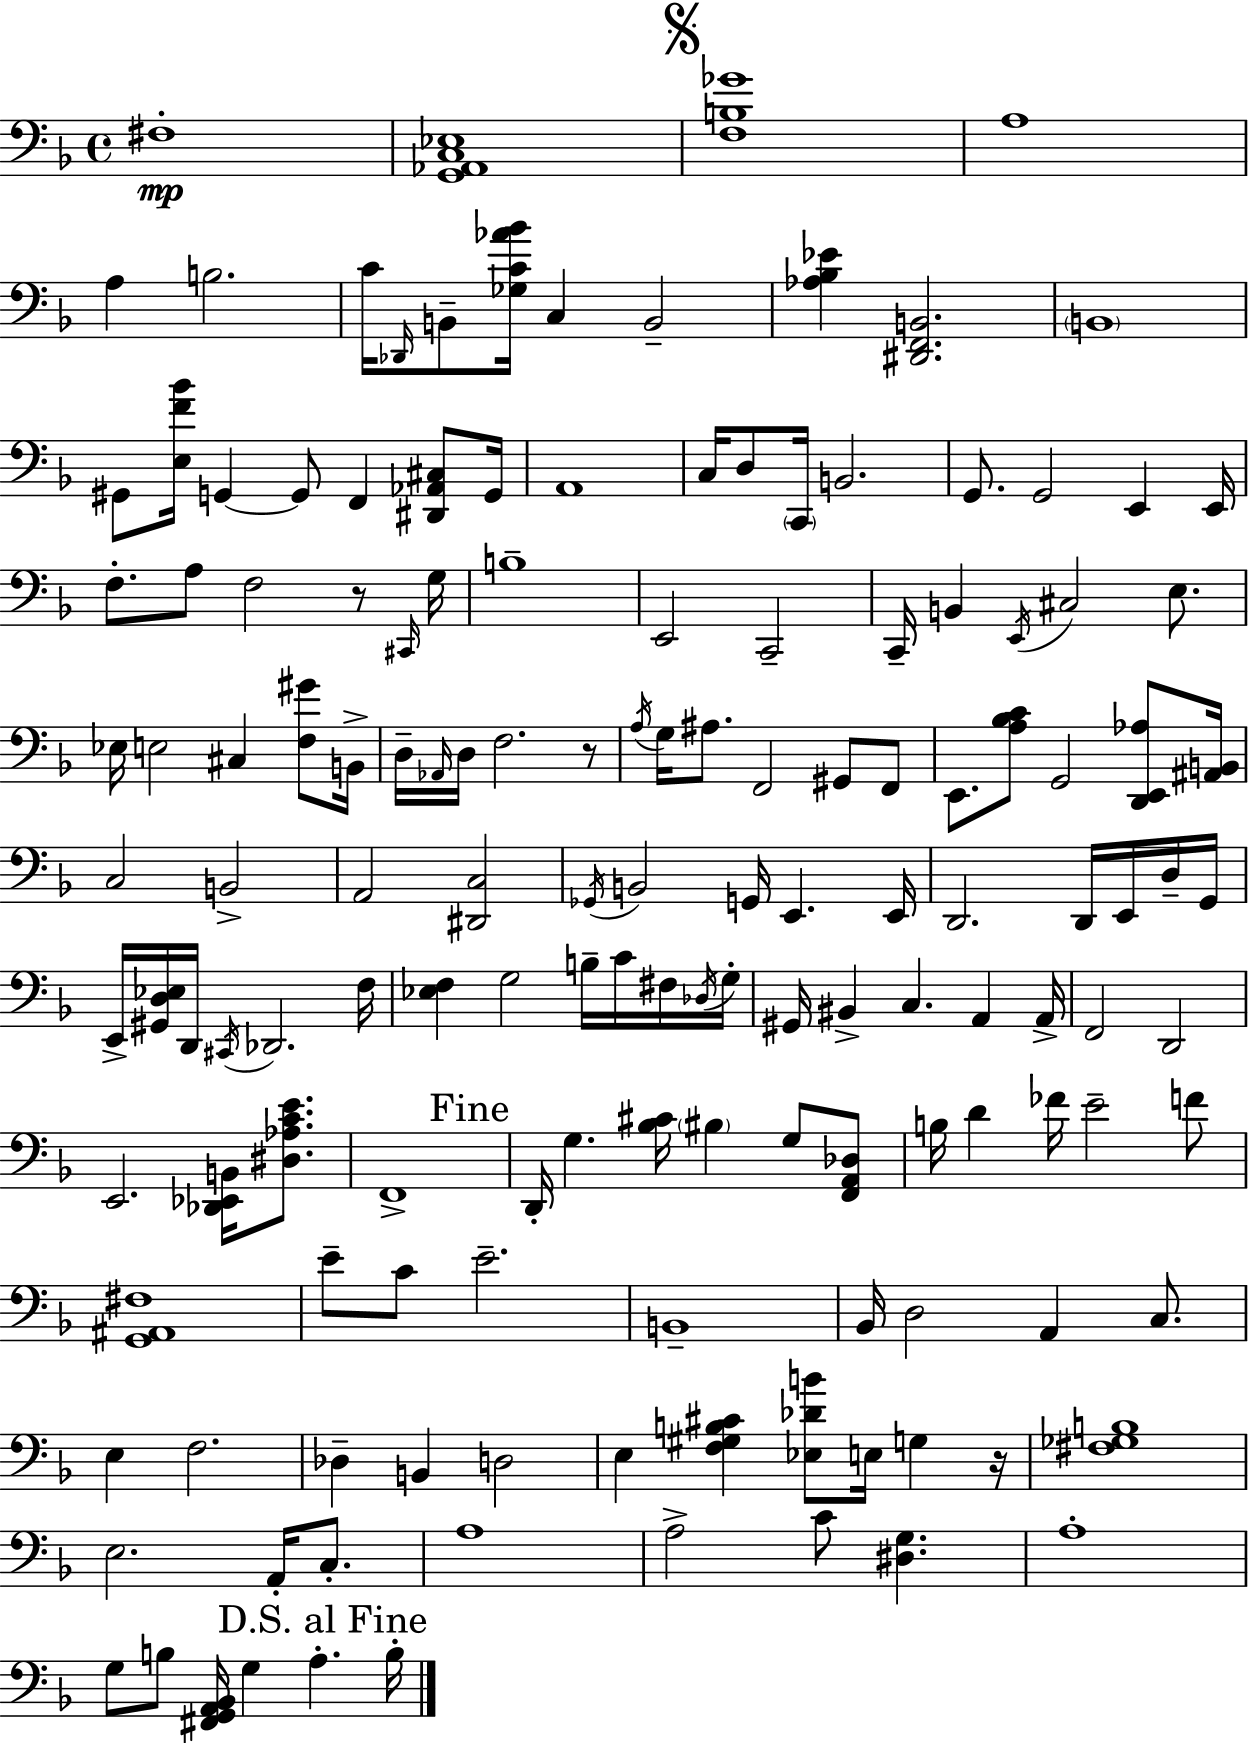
F#3/w [G2,Ab2,C3,Eb3]/w [F3,B3,Gb4]/w A3/w A3/q B3/h. C4/s {Db2/s} B2/e [Gb3,C4,Ab4,Bb4]/s C3/q B2/h [Ab3,Bb3,Eb4]/q [D#2,F2,B2]/h. B2/w G#2/e [E3,F4,Bb4]/s G2/q G2/e F2/q [D#2,Ab2,C#3]/e G2/s A2/w C3/s D3/e C2/s B2/h. G2/e. G2/h E2/q E2/s F3/e. A3/e F3/h R/e {C#2/s} G3/s B3/w E2/h C2/h C2/s B2/q {E2/s} C#3/h E3/e. Eb3/s E3/h C#3/q [F3,G#4]/e B2/s D3/s {Ab2/s} D3/s F3/h. R/e {A3/s} G3/s A#3/e. F2/h G#2/e F2/e E2/e. [A3,Bb3,C4]/e G2/h [D2,E2,Ab3]/e [A#2,B2]/s C3/h B2/h A2/h [D#2,C3]/h {Gb2/s} B2/h G2/s E2/q. E2/s D2/h. D2/s E2/s D3/s G2/s E2/s [G#2,D3,Eb3]/s D2/s {C#2/s} Db2/h. F3/s [Eb3,F3]/q G3/h B3/s C4/s F#3/s {Db3/s} G3/s G#2/s B#2/q C3/q. A2/q A2/s F2/h D2/h E2/h. [Db2,Eb2,B2]/s [D#3,Ab3,C4,E4]/e. F2/w D2/s G3/q. [Bb3,C#4]/s B#3/q G3/e [F2,A2,Db3]/e B3/s D4/q Fb4/s E4/h F4/e [G2,A#2,F#3]/w E4/e C4/e E4/h. B2/w Bb2/s D3/h A2/q C3/e. E3/q F3/h. Db3/q B2/q D3/h E3/q [F3,G#3,B3,C#4]/q [Eb3,Db4,B4]/e E3/s G3/q R/s [F#3,Gb3,B3]/w E3/h. A2/s C3/e. A3/w A3/h C4/e [D#3,G3]/q. A3/w G3/e B3/e [F#2,G2,A2,Bb2]/s G3/q A3/q. B3/s